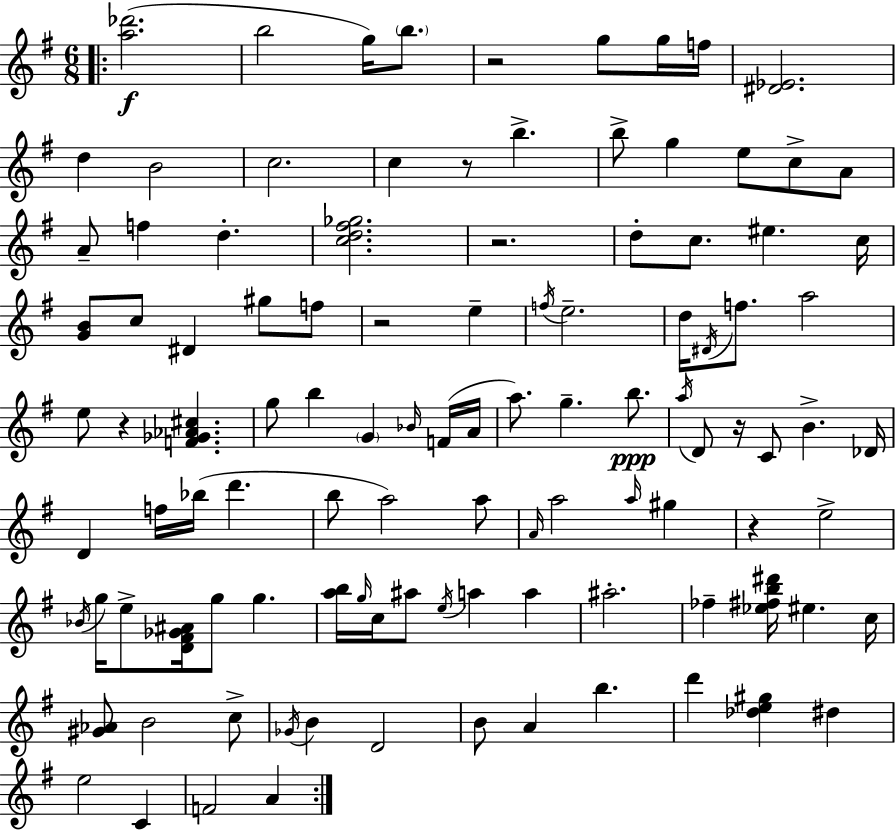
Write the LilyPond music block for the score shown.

{
  \clef treble
  \numericTimeSignature
  \time 6/8
  \key e \minor
  \repeat volta 2 { \bar ".|:" <a'' des'''>2.(\f | b''2 g''16) \parenthesize b''8. | r2 g''8 g''16 f''16 | <dis' ees'>2. | \break d''4 b'2 | c''2. | c''4 r8 b''4.-> | b''8-> g''4 e''8 c''8-> a'8 | \break a'8-- f''4 d''4.-. | <c'' d'' fis'' ges''>2. | r2. | d''8-. c''8. eis''4. c''16 | \break <g' b'>8 c''8 dis'4 gis''8 f''8 | r2 e''4-- | \acciaccatura { f''16 } e''2.-- | d''16 \acciaccatura { dis'16 } f''8. a''2 | \break e''8 r4 <f' ges' aes' cis''>4. | g''8 b''4 \parenthesize g'4 \grace { bes'16 } f'16( a'16 | a''8.) g''4.-- b''8.\ppp | \acciaccatura { a''16 } d'8 r16 c'8 b'4.-> des'16 | \break d'4 f''16 bes''16( d'''4. | b''8 a''2) a''8 | \grace { a'16 } a''2 \grace { a''16 } gis''4 | r4 e''2-> | \break \acciaccatura { bes'16 } g''16 e''8-> <d' fis' ges' ais'>16 g''8 g''4. | <a'' b''>16 \grace { g''16 } c''16 ais''8 \acciaccatura { e''16 } a''4 a''4 | ais''2.-. | fes''4-- <ees'' fis'' b'' dis'''>16 eis''4. c''16 | \break <gis' aes'>8 b'2 c''8-> | \acciaccatura { ges'16 } b'4 d'2 | b'8 a'4 b''4. | d'''4 <des'' e'' gis''>4 dis''4 | \break e''2 c'4 | f'2 a'4 | }
}